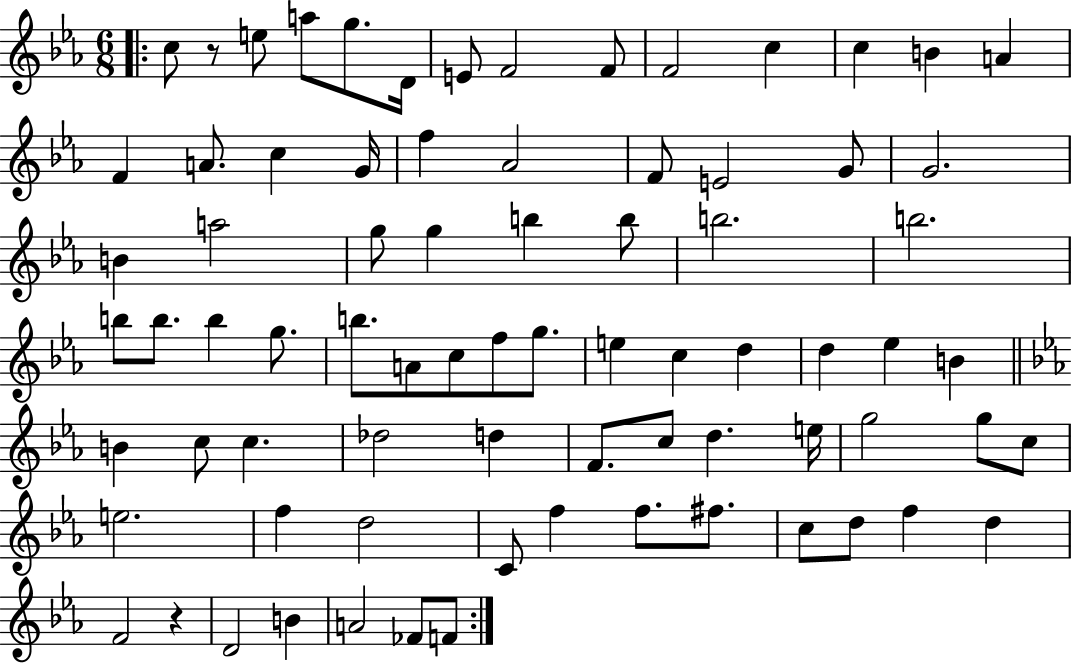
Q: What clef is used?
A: treble